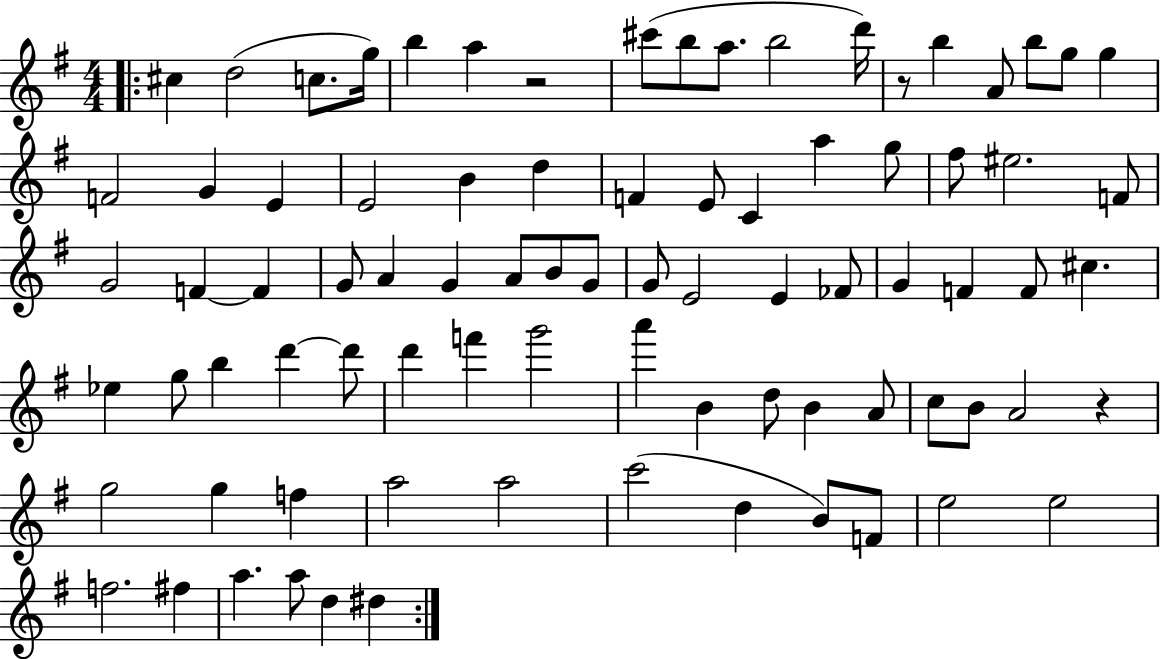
{
  \clef treble
  \numericTimeSignature
  \time 4/4
  \key g \major
  \repeat volta 2 { \bar ".|:" cis''4 d''2( c''8. g''16) | b''4 a''4 r2 | cis'''8( b''8 a''8. b''2 d'''16) | r8 b''4 a'8 b''8 g''8 g''4 | \break f'2 g'4 e'4 | e'2 b'4 d''4 | f'4 e'8 c'4 a''4 g''8 | fis''8 eis''2. f'8 | \break g'2 f'4~ f'4 | g'8 a'4 g'4 a'8 b'8 g'8 | g'8 e'2 e'4 fes'8 | g'4 f'4 f'8 cis''4. | \break ees''4 g''8 b''4 d'''4~ d'''8 | d'''4 f'''4 g'''2 | a'''4 b'4 d''8 b'4 a'8 | c''8 b'8 a'2 r4 | \break g''2 g''4 f''4 | a''2 a''2 | c'''2( d''4 b'8) f'8 | e''2 e''2 | \break f''2. fis''4 | a''4. a''8 d''4 dis''4 | }
}